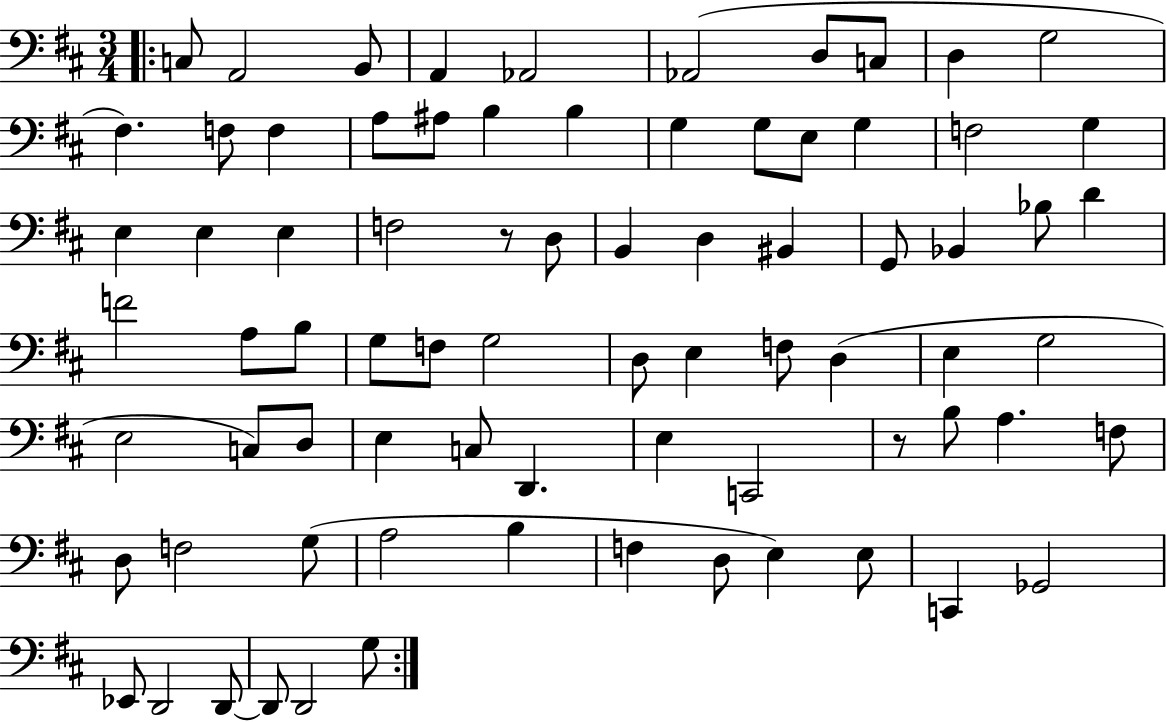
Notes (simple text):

C3/e A2/h B2/e A2/q Ab2/h Ab2/h D3/e C3/e D3/q G3/h F#3/q. F3/e F3/q A3/e A#3/e B3/q B3/q G3/q G3/e E3/e G3/q F3/h G3/q E3/q E3/q E3/q F3/h R/e D3/e B2/q D3/q B#2/q G2/e Bb2/q Bb3/e D4/q F4/h A3/e B3/e G3/e F3/e G3/h D3/e E3/q F3/e D3/q E3/q G3/h E3/h C3/e D3/e E3/q C3/e D2/q. E3/q C2/h R/e B3/e A3/q. F3/e D3/e F3/h G3/e A3/h B3/q F3/q D3/e E3/q E3/e C2/q Gb2/h Eb2/e D2/h D2/e D2/e D2/h G3/e